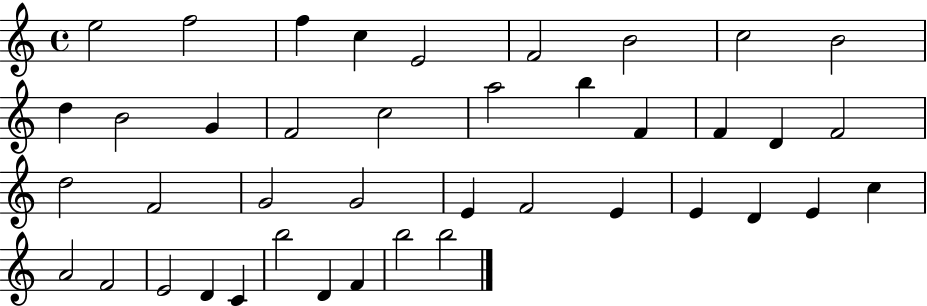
X:1
T:
M:C
L:1/8
K:C
e4 f4 | f2 c2 E4 | F4 B4 | c4 B4 |
d2 B4 G2 | F4 c4 | a4 b2 F2 | F2 D2 F4 |
d4 F4 | G4 G4 | E2 F4 E2 | E2 D2 E2 c2 |
A4 F4 | E4 D2 C2 | b4 D2 F2 | b4 b4 |]